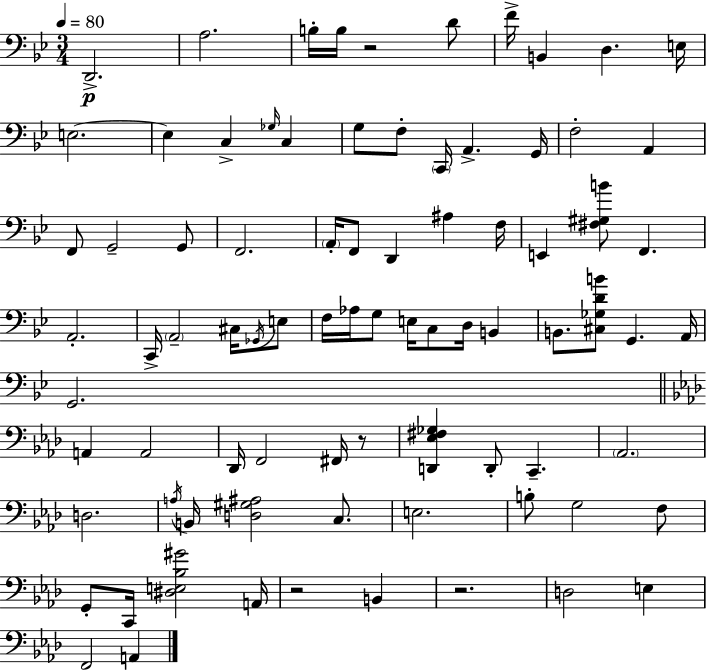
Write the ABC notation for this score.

X:1
T:
M:3/4
L:1/8
Q:1/4=80
K:Gm clef=bass
!p!!accent!D,,6 | A,6 | .=B,/2 =B,/2 z4 D | !accent!F/2 =B,,2 D,3 =E,/2 |
=E,6- | =E,2 !accent!C,2 {_G,/2} C,2 | G, .F, C,,/2 !accent!A,,3 G,,/2 | .F,4 A,,2 |
F,, !tenuto!G,,4 G,, | F,,6 | .A,,/2 F,, D,,2 ^A,2 F,/2 | =E,,2 [^F,^G,=B] =F,,3 |
.A,,6 | !accent!C,,/2 !tenuto!A,,4 ^C,/2 {/_G,,/2} =E, | F,/2 _A,/2 G, =E,/2 C, D,/2 =B,,2 | =B,,3/2 [^C,_G,D=B] =G,,3 A,,/2 |
G,,6 ||
K:Ab clef=bass
=A,,2 =A,,4 | D,,/2 F,,4 ^F,,/2 z | [=D,,E,^F,_G,]2 .=D,, !tenuto!C,,3 | A,,6 |
=D,6 | {/=A,/2} =B,,/2 [=D,^G,^A,]4 C,3/2 | =E,6 | .=B, G,4 F, |
.G,, C,,/2 [^D,=E,B,^G]4 =A,,/2 | z4 =B,,2 | z6 | =D,4 =E,2 |
F,,4 =A,,2 |]